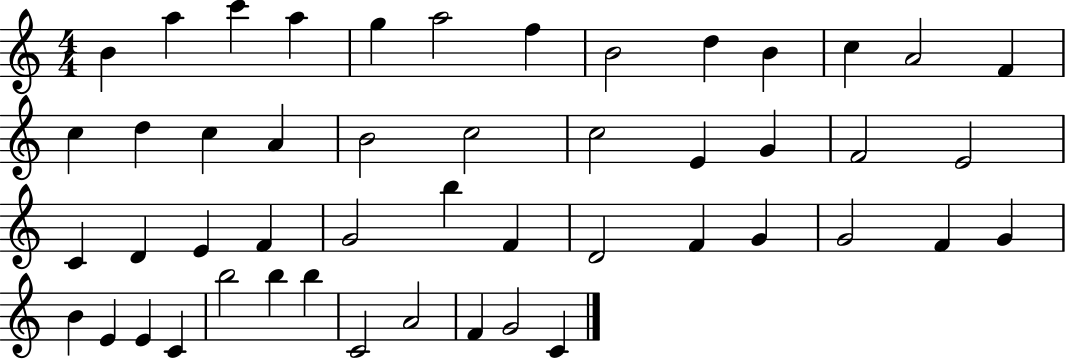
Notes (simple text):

B4/q A5/q C6/q A5/q G5/q A5/h F5/q B4/h D5/q B4/q C5/q A4/h F4/q C5/q D5/q C5/q A4/q B4/h C5/h C5/h E4/q G4/q F4/h E4/h C4/q D4/q E4/q F4/q G4/h B5/q F4/q D4/h F4/q G4/q G4/h F4/q G4/q B4/q E4/q E4/q C4/q B5/h B5/q B5/q C4/h A4/h F4/q G4/h C4/q